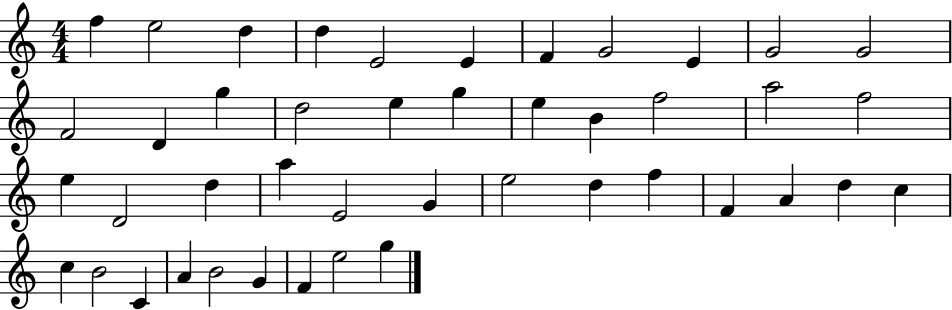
{
  \clef treble
  \numericTimeSignature
  \time 4/4
  \key c \major
  f''4 e''2 d''4 | d''4 e'2 e'4 | f'4 g'2 e'4 | g'2 g'2 | \break f'2 d'4 g''4 | d''2 e''4 g''4 | e''4 b'4 f''2 | a''2 f''2 | \break e''4 d'2 d''4 | a''4 e'2 g'4 | e''2 d''4 f''4 | f'4 a'4 d''4 c''4 | \break c''4 b'2 c'4 | a'4 b'2 g'4 | f'4 e''2 g''4 | \bar "|."
}